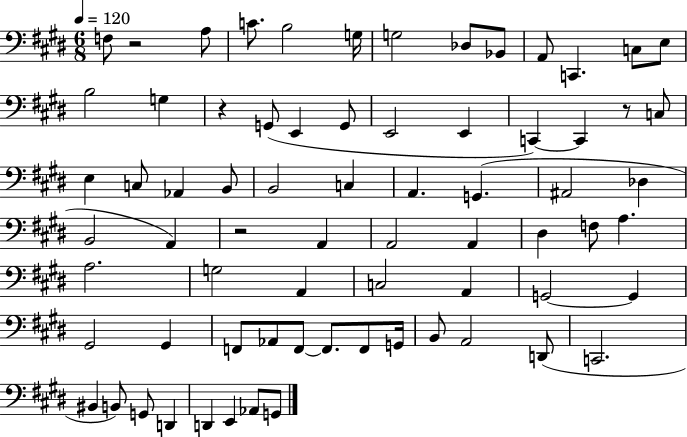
F3/e R/h A3/e C4/e. B3/h G3/s G3/h Db3/e Bb2/e A2/e C2/q. C3/e E3/e B3/h G3/q R/q G2/e E2/q G2/e E2/h E2/q C2/q C2/q R/e C3/e E3/q C3/e Ab2/q B2/e B2/h C3/q A2/q. G2/q. A#2/h Db3/q B2/h A2/q R/h A2/q A2/h A2/q D#3/q F3/e A3/q. A3/h. G3/h A2/q C3/h A2/q G2/h G2/q G#2/h G#2/q F2/e Ab2/e F2/e F2/e. F2/e G2/s B2/e A2/h D2/e C2/h. B#2/q B2/e G2/e D2/q D2/q E2/q Ab2/e G2/e